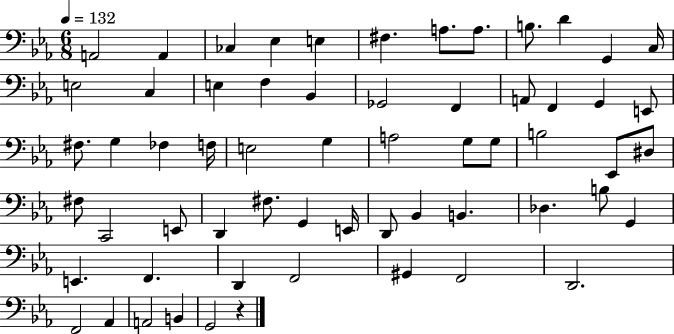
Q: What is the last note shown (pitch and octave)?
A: G2